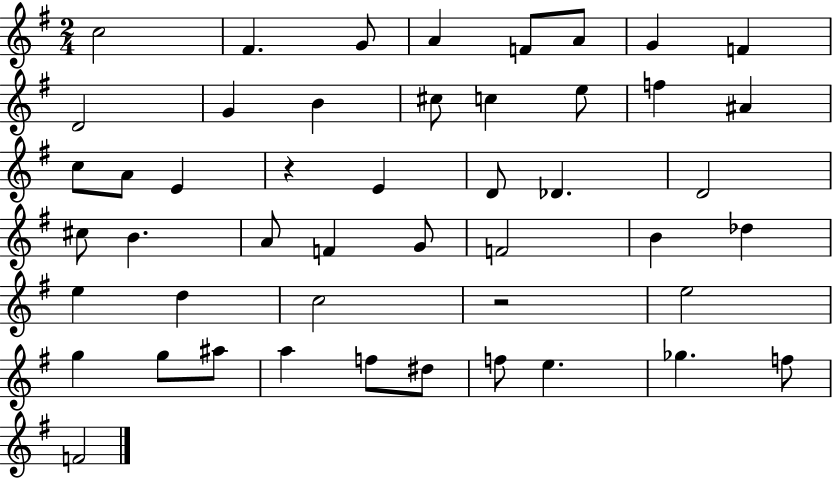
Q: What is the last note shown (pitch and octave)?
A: F4